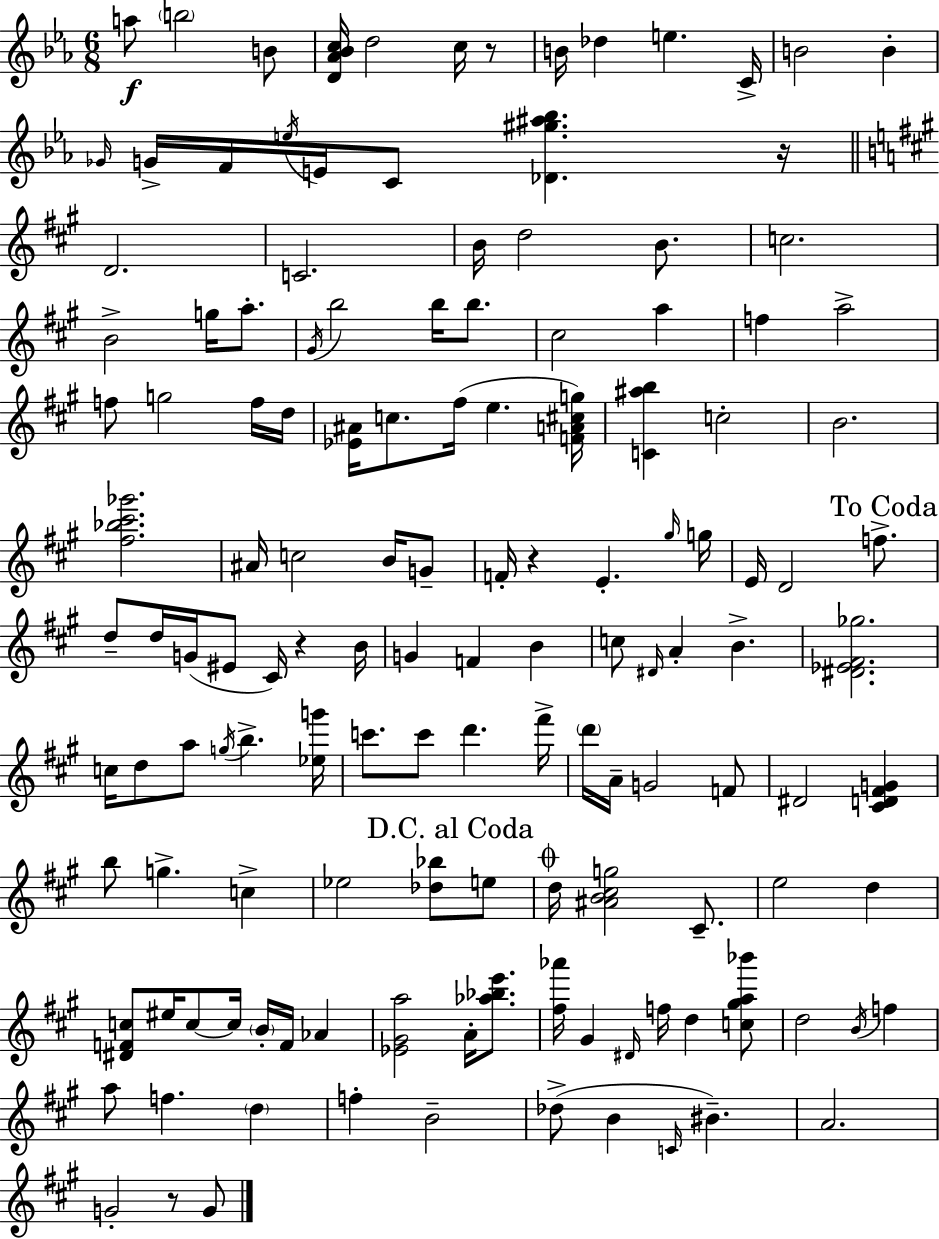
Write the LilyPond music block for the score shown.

{
  \clef treble
  \numericTimeSignature
  \time 6/8
  \key ees \major
  a''8\f \parenthesize b''2 b'8 | <d' aes' bes' c''>16 d''2 c''16 r8 | b'16 des''4 e''4. c'16-> | b'2 b'4-. | \break \grace { ges'16 } g'16-> f'16 \acciaccatura { e''16 } e'16 c'8 <des' gis'' ais'' bes''>4. r16 | \bar "||" \break \key a \major d'2. | c'2. | b'16 d''2 b'8. | c''2. | \break b'2-> g''16 a''8.-. | \acciaccatura { gis'16 } b''2 b''16 b''8. | cis''2 a''4 | f''4 a''2-> | \break f''8 g''2 f''16 d''16 | <ees' ais'>16 c''8. fis''16( e''4. <f' a' cis'' g''>16) | <c' ais'' b''>4 c''2-. | b'2. | \break <fis'' bes'' cis''' ges'''>2. | ais'16 c''2 b'16 g'8-- | f'16-. r4 e'4.-. \grace { gis''16 } g''16 | e'16 d'2 f''8.-> | \break \once \override Score.RehearsalMark.break-visibility = #begin-of-line-invisible \once \override Score.RehearsalMark.self-alignment-X = #RIGHT \mark "To Coda" d''8-- d''16 g'16( eis'8 cis'16) r4 b'16 | g'4 f'4 b'4 | c''8 \grace { dis'16 } a'4-. b'4.-> | <dis' ees' fis' ges''>2. | \break c''16 d''8 a''8 \acciaccatura { g''16 } b''4.-> <ees'' g'''>16 | c'''8. c'''8 d'''4. fis'''16-> | \parenthesize d'''16 a'16-- g'2 f'8 | dis'2 <cis' d' fis' g'>4 | \break b''8 g''4.-> c''4-> | ees''2 <des'' bes''>8 e''8 | \once \override Score.RehearsalMark.break-visibility = #begin-of-line-invisible \once \override Score.RehearsalMark.self-alignment-X = #RIGHT \mark "D.C. al Coda" <>^\markup { \musicglyph "scripts.coda" } d''16 <ais' b' cis'' g''>2 cis'8.-- | e''2 d''4 | \break <dis' f' c''>8 eis''16 c''8~ c''16 \parenthesize b'16-. f'16 aes'4 | <ees' gis' a''>2 a'16-. <aes'' bes'' e'''>8. | <fis'' aes'''>16 gis'4 \grace { dis'16 } f''16 d''4 <c'' gis'' a'' bes'''>8 | d''2 \acciaccatura { b'16 } f''4 | \break a''8 f''4. \parenthesize d''4 | f''4-. b'2-- | des''8->( b'4 \grace { c'16 } bis'4.--) | a'2. | \break g'2-. r8 g'8 | \bar "|."
}